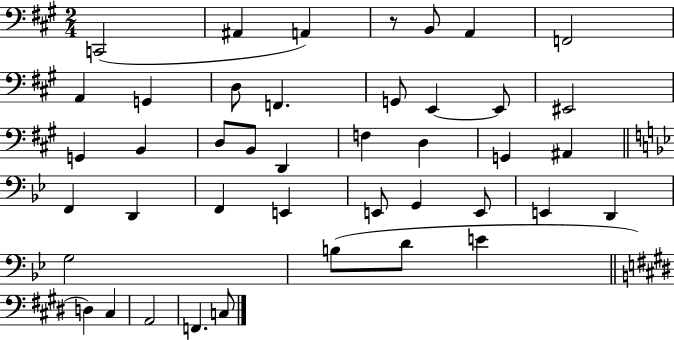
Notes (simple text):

C2/h A#2/q A2/q R/e B2/e A2/q F2/h A2/q G2/q D3/e F2/q. G2/e E2/q E2/e E#2/h G2/q B2/q D3/e B2/e D2/q F3/q D3/q G2/q A#2/q F2/q D2/q F2/q E2/q E2/e G2/q E2/e E2/q D2/q G3/h B3/e D4/e E4/q D3/q C#3/q A2/h F2/q. C3/e